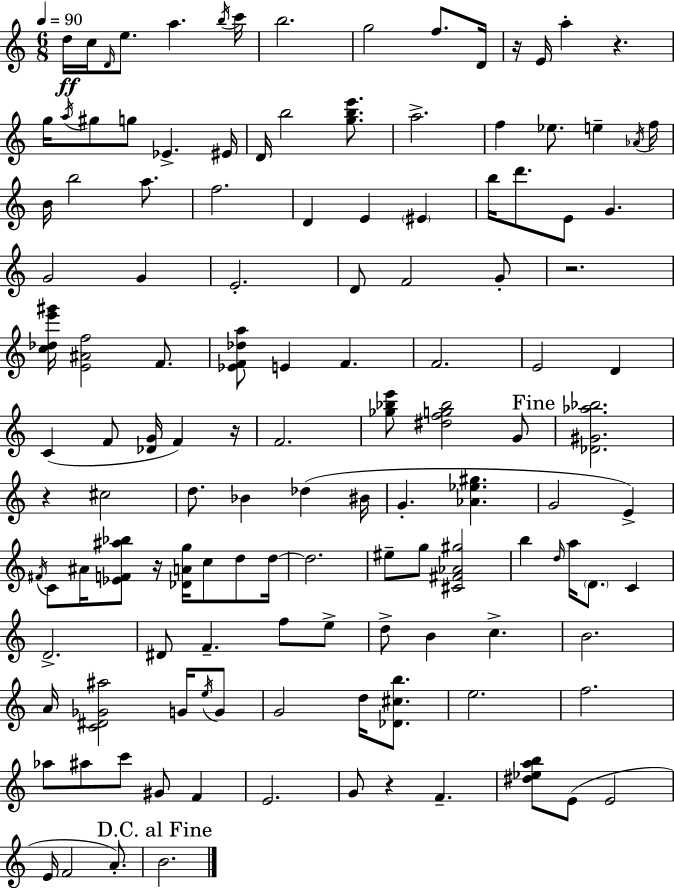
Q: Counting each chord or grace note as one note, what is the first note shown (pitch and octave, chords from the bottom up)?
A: D5